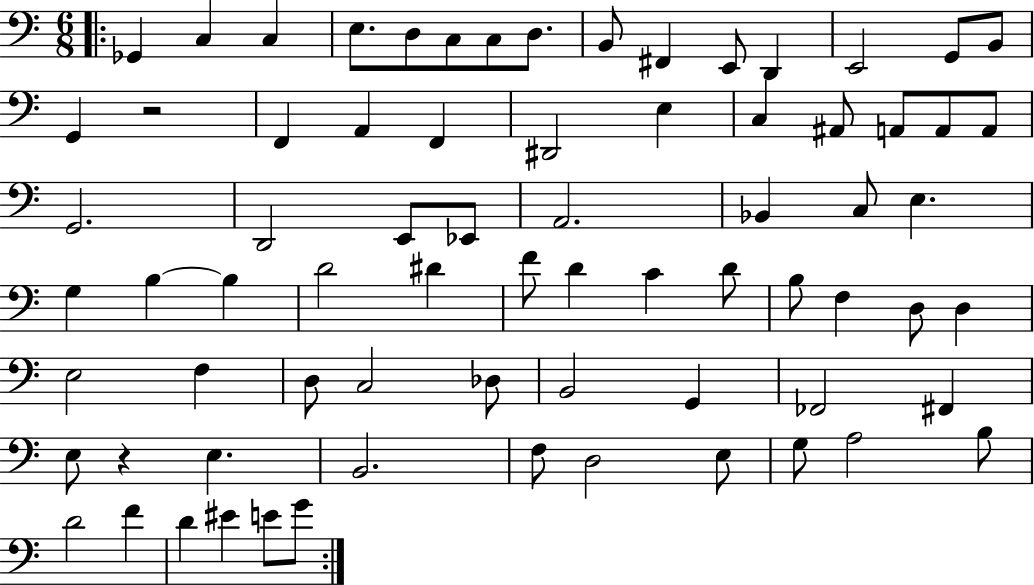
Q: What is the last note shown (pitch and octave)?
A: G4